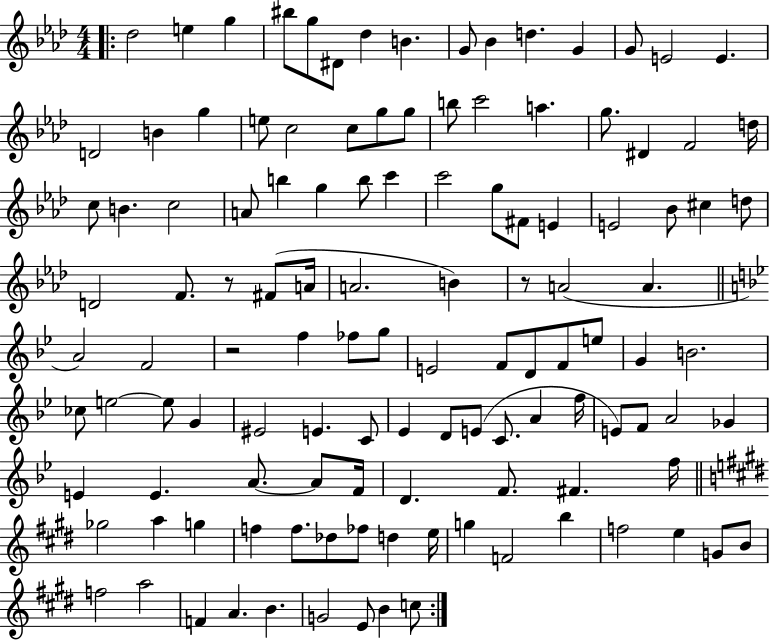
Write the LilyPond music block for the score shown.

{
  \clef treble
  \numericTimeSignature
  \time 4/4
  \key aes \major
  \repeat volta 2 { \bar ".|:" des''2 e''4 g''4 | bis''8 g''8 dis'8 des''4 b'4. | g'8 bes'4 d''4. g'4 | g'8 e'2 e'4. | \break d'2 b'4 g''4 | e''8 c''2 c''8 g''8 g''8 | b''8 c'''2 a''4. | g''8. dis'4 f'2 d''16 | \break c''8 b'4. c''2 | a'8 b''4 g''4 b''8 c'''4 | c'''2 g''8 fis'8 e'4 | e'2 bes'8 cis''4 d''8 | \break d'2 f'8. r8 fis'8( a'16 | a'2. b'4) | r8 a'2( a'4. | \bar "||" \break \key g \minor a'2) f'2 | r2 f''4 fes''8 g''8 | e'2 f'8 d'8 f'8 e''8 | g'4 b'2. | \break ces''8 e''2~ e''8 g'4 | eis'2 e'4. c'8 | ees'4 d'8 e'8( c'8. a'4 f''16 | e'8) f'8 a'2 ges'4 | \break e'4 e'4. a'8.~ a'8 f'16 | d'4. f'8. fis'4. f''16 | \bar "||" \break \key e \major ges''2 a''4 g''4 | f''4 f''8. des''8 fes''8 d''4 e''16 | g''4 f'2 b''4 | f''2 e''4 g'8 b'8 | \break f''2 a''2 | f'4 a'4. b'4. | g'2 e'8 b'4 c''8 | }
}